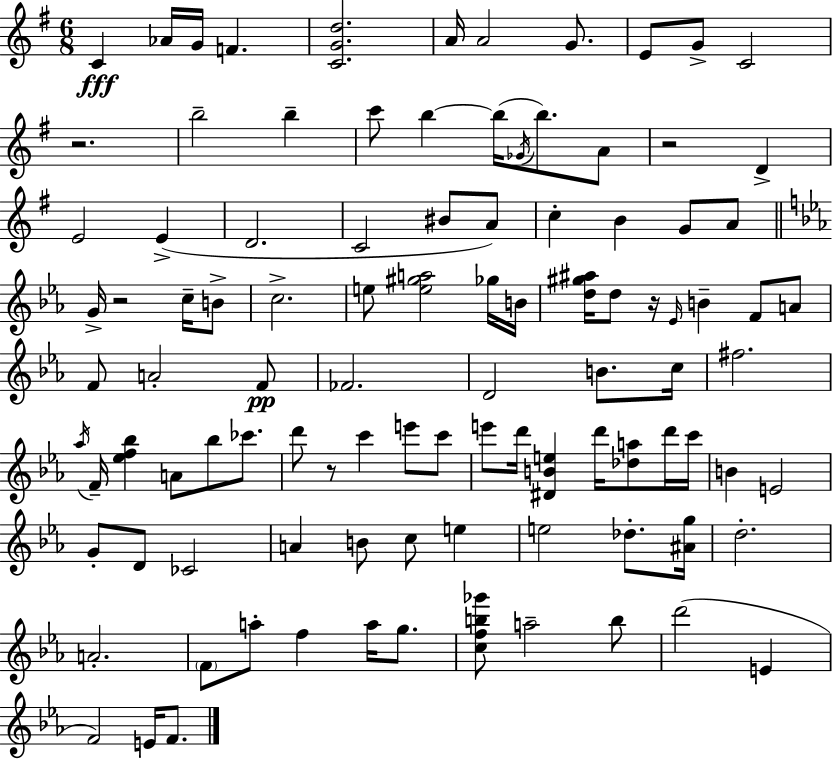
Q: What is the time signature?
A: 6/8